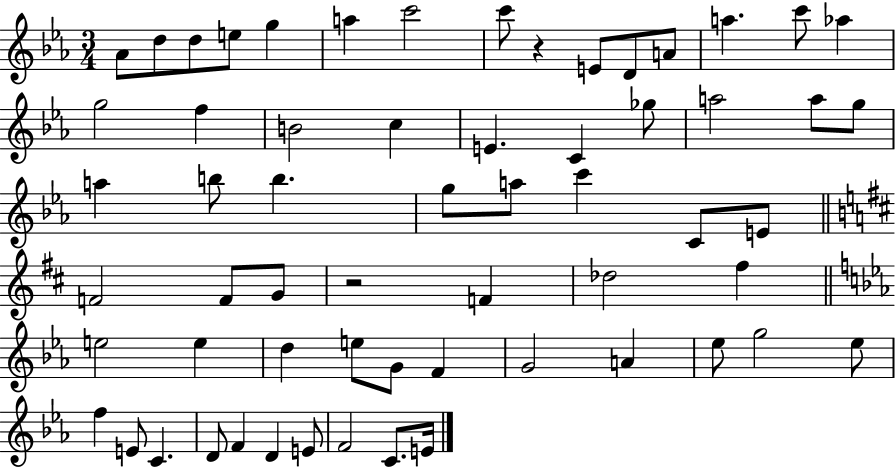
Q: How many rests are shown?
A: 2